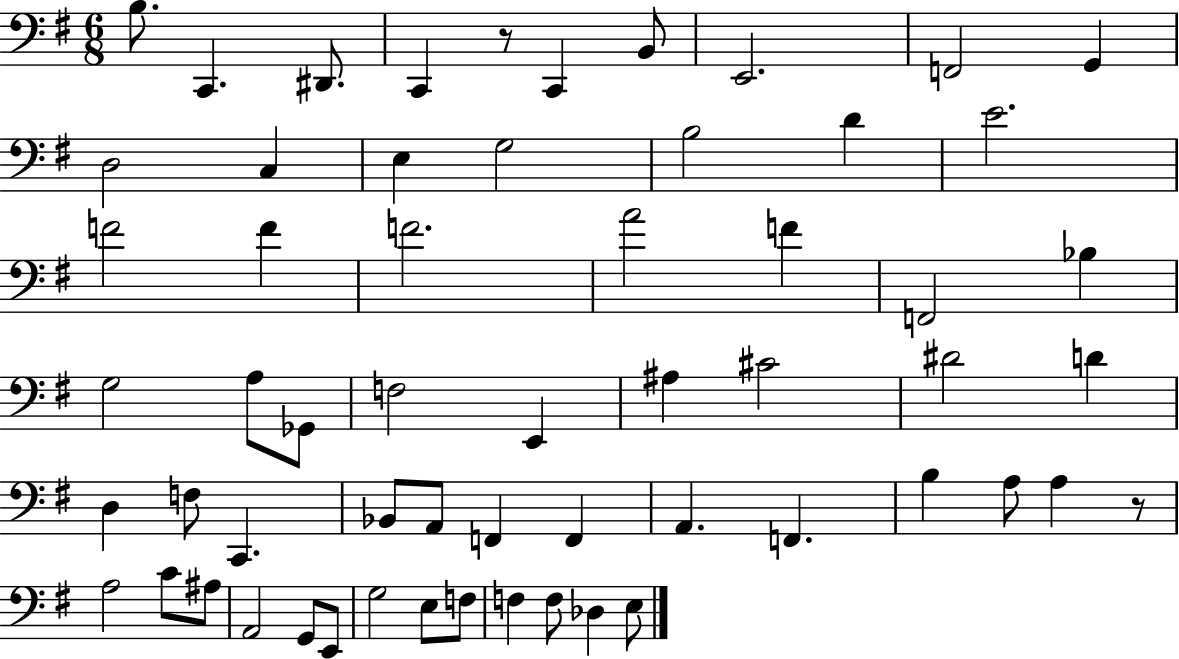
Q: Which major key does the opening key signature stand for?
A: G major